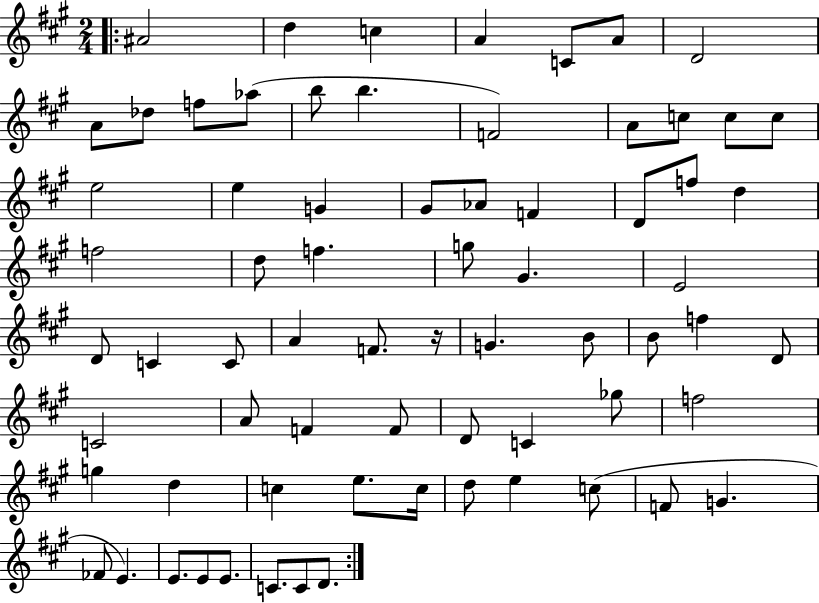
{
  \clef treble
  \numericTimeSignature
  \time 2/4
  \key a \major
  \repeat volta 2 { \bar ".|:" ais'2 | d''4 c''4 | a'4 c'8 a'8 | d'2 | \break a'8 des''8 f''8 aes''8( | b''8 b''4. | f'2) | a'8 c''8 c''8 c''8 | \break e''2 | e''4 g'4 | gis'8 aes'8 f'4 | d'8 f''8 d''4 | \break f''2 | d''8 f''4. | g''8 gis'4. | e'2 | \break d'8 c'4 c'8 | a'4 f'8. r16 | g'4. b'8 | b'8 f''4 d'8 | \break c'2 | a'8 f'4 f'8 | d'8 c'4 ges''8 | f''2 | \break g''4 d''4 | c''4 e''8. c''16 | d''8 e''4 c''8( | f'8 g'4. | \break fes'8 e'4.) | e'8. e'8 e'8. | c'8. c'8 d'8. | }
}